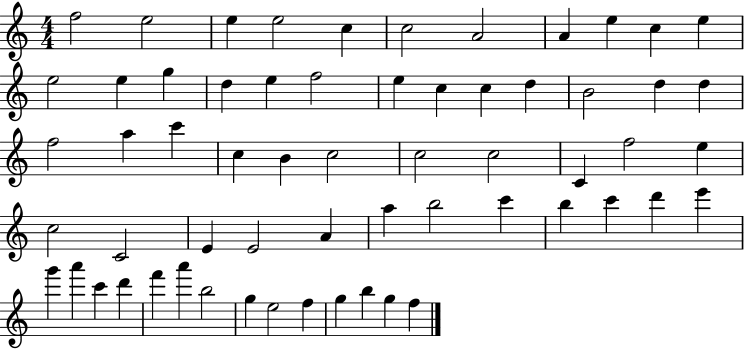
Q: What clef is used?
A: treble